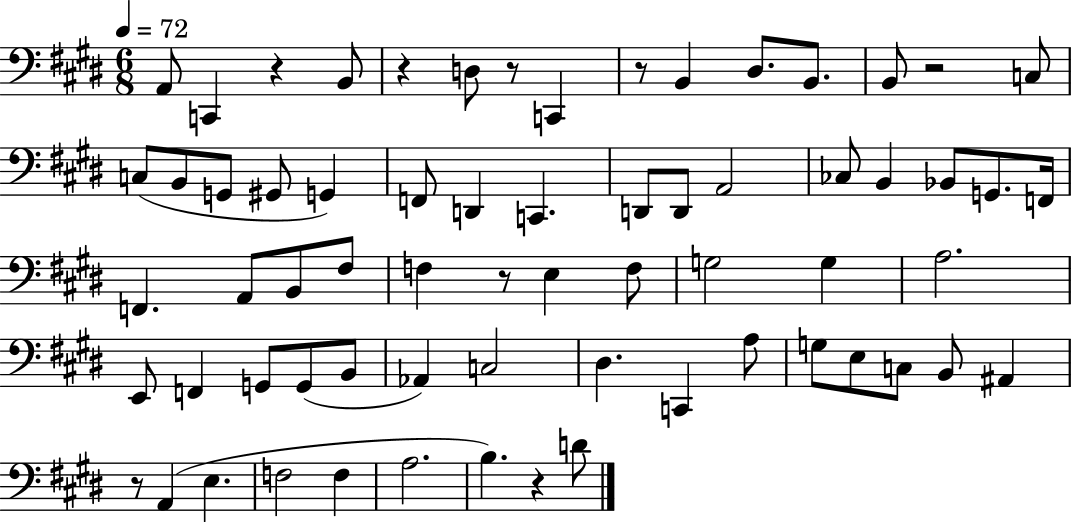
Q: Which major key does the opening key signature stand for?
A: E major